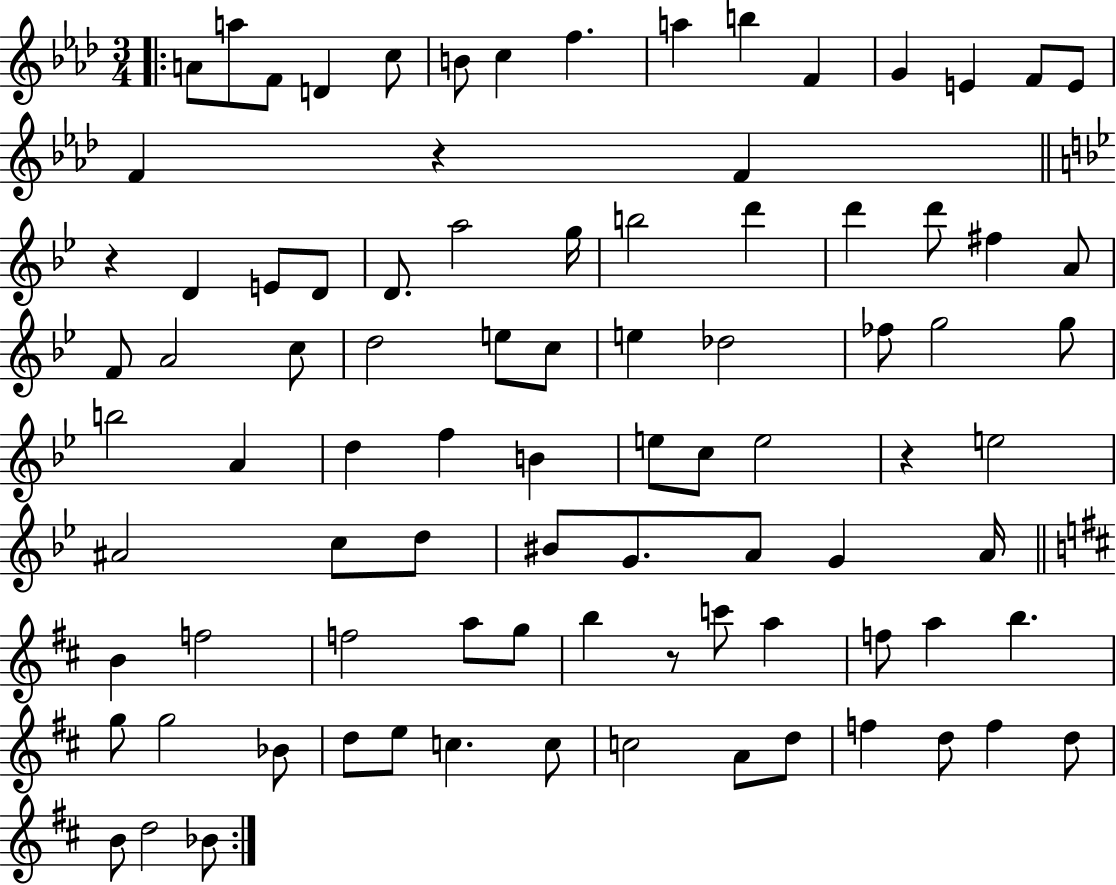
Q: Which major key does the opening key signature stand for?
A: Ab major